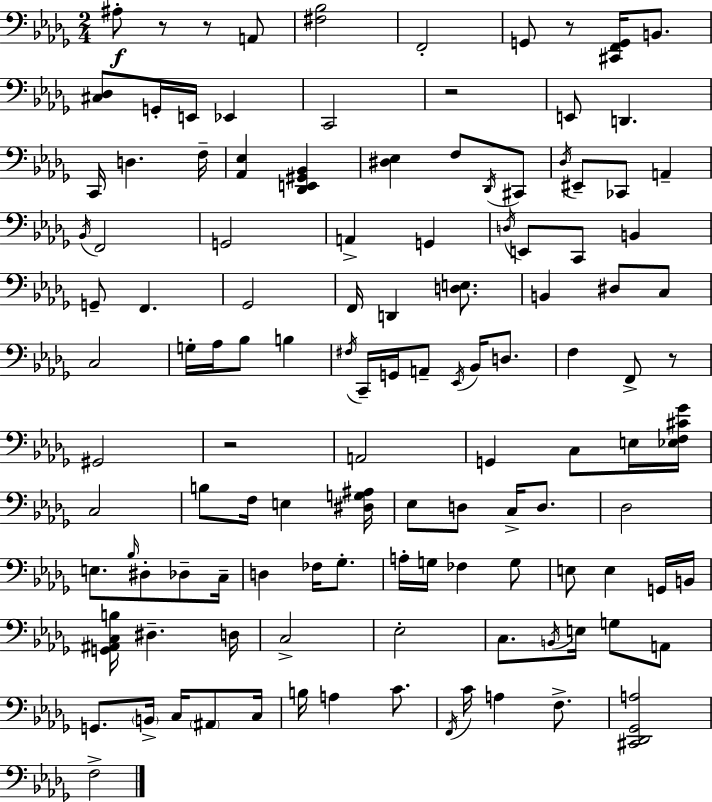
X:1
T:
M:2/4
L:1/8
K:Bbm clef=bass
!f!.^A, z z =A,, | [^F,B,]4 | .F,,4 | =G,, z [^C,,F,,=G,,]/2 =B,,3/2 |
[^C,D,] .=G,,/2 =E,,/2 _E,,2 | C,,4 | z4 | =E,, =D,,3 |
C,,/2 =D,3 !tenuto!F,/2 | [A,,E,]2 [D,,=E,,^G,,B,,]2 | [^D,E,]2 F, {/_D,,/2} ^C,, | {/D,/2} !tenuto!^E,, _C,, !tenuto!=A,,2 |
{/B,,/2} F,,4 | =G,,4 | !accent!=A,,2 =G,,2 | {/=D,/2} =E,, C,, =B,,2 |
!tenuto!=G,, F,,3 | G,,4 | F,,/2 =D,,2 [=D,=E,]3/2 | =B,,2 ^D, C, |
C,4 | .=G,/2 A,/2 B, =B,2 | {/^F,/2} !tenuto!C,,/2 =G,,/2 !tenuto!=A,, {/E,,/2} B,,/2 =D,3/2 | F,2 !accent!F,, z |
^G,,4 | z4 | =A,,4 | =G,,2 C, =E,/2 [_E,F,^C_G]/2 |
C,4 | =B, F,/2 =E,2 [^D,=G,^A,]/2 | E, =D, !accent!C,/2 =D,3/2 | D,4 |
=E,3/2 {B,/2} .^D, !tenuto!_D, !tenuto!C,/2 | =D,2 _F,/2 .G,3/2 | .=A,/2 =G,/2 _F,2 =G, | =E, =E,2 =G,,/2 =B,,/2 |
[=G,,^A,,C,=B,]/2 !tenuto!^D,3 =D,/2 | !accent!C,4 | .E,4 | C,3/2 {/=B,,/2} =E,/2 =G, =A,, |
=G,,3/2 !accent!=B,,/2 C,/2 ^A,, C,/2 | =B,/2 =A,2 C3/2 | {/F,,/2} C/2 =A,2 !accent!F,3/2 | [^C,,D,,G,,=A,]4 |
!accent!F,4 |]